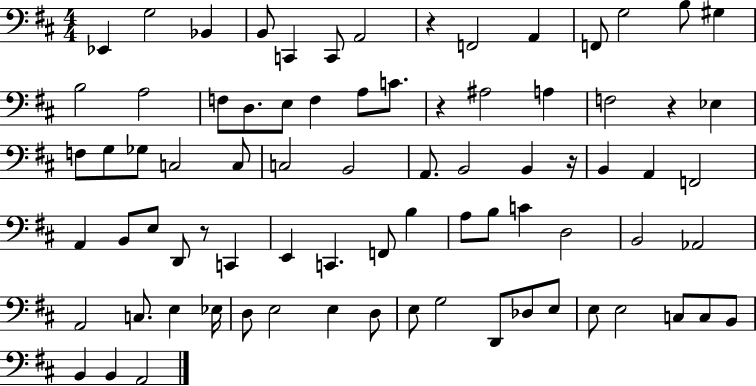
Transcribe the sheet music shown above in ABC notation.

X:1
T:
M:4/4
L:1/8
K:D clef=bass
_E,,2 G,4 _B,,2 | B,, =C,,2 =C,, A,,4 | z2 =F,,4 A,,2 | =F,, G,4 B, ^G,2 |
B,4 A,4 | =F, D,3/2 E, =F,2 A, =C3/2 | z2 ^A,4 =A,2 | =F,4 z2 _E,2 |
=F, G, _G, =C,4 =C, | =C,4 B,,4 | A,,3/2 B,,4 B,,2 z/2 | B,,2 A,,2 =F,,4 |
A,,2 B,, E, D,, z =C,,2 | E,,2 =C,,3 =F,, B,2 | A, B, =C2 D,4 | B,,4 _A,,4 |
A,,4 =C,3/2 E,2 _E,/2 | D, E,4 E,2 D, | E, G,4 D,, _D, E, | E, E,4 =C, =C, B,, |
B,,2 B,,2 A,,4 |]